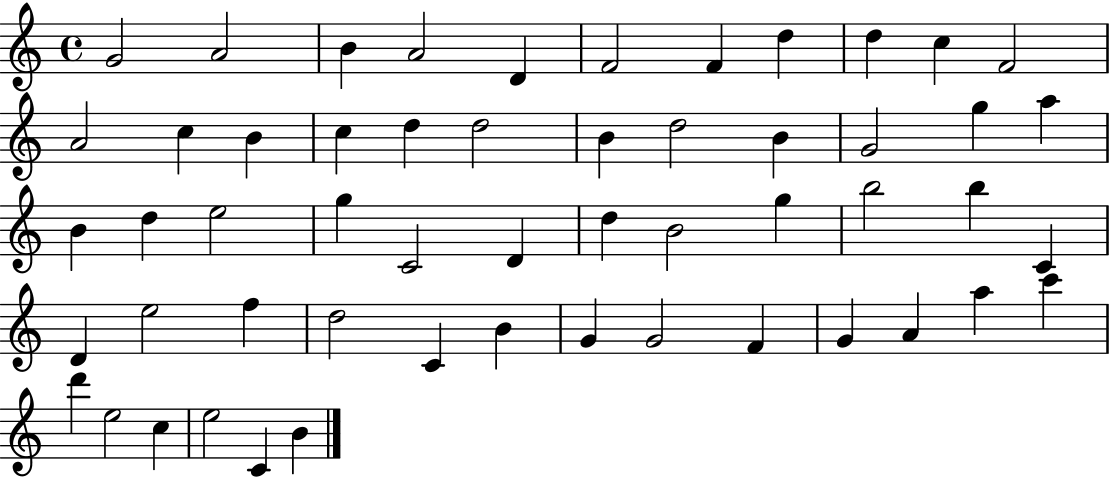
{
  \clef treble
  \time 4/4
  \defaultTimeSignature
  \key c \major
  g'2 a'2 | b'4 a'2 d'4 | f'2 f'4 d''4 | d''4 c''4 f'2 | \break a'2 c''4 b'4 | c''4 d''4 d''2 | b'4 d''2 b'4 | g'2 g''4 a''4 | \break b'4 d''4 e''2 | g''4 c'2 d'4 | d''4 b'2 g''4 | b''2 b''4 c'4 | \break d'4 e''2 f''4 | d''2 c'4 b'4 | g'4 g'2 f'4 | g'4 a'4 a''4 c'''4 | \break d'''4 e''2 c''4 | e''2 c'4 b'4 | \bar "|."
}